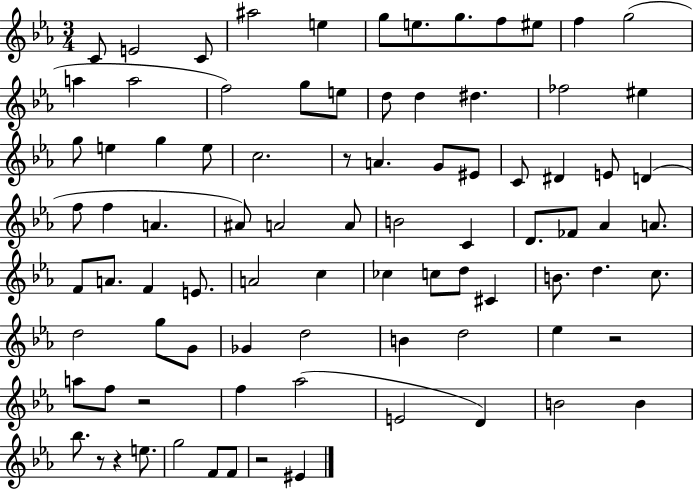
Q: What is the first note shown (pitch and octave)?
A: C4